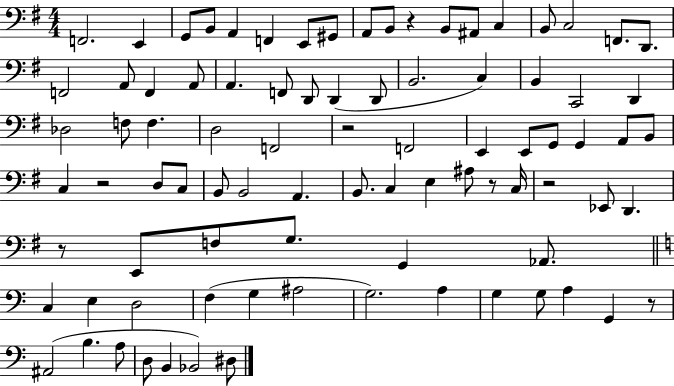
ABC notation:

X:1
T:
M:4/4
L:1/8
K:G clef=bass
=F,,6 E,,2 | G,, B,, A,,2 =F,,2 E,, ^G,, | A,, B,, z2 B,, ^A,, C,2 | B,, C,4 =F,,3/2 D,,3/2 |
=F,,4 A,, =F,,2 A,, | A,,3 =F,, D,, (D,,2 D,, | B,,6 C,2) | B,,2 C,,4 D,,2 |
_D,4 =F, =F,3 | D,4 =F,,4 | z4 =F,,4 | E,,2 E,, G,, G,,2 A,, B,, |
C,2 z4 D, C, | B,, B,,4 A,,3 | B,,3/2 C,2 E,2 ^A, z C,/2 | z4 _E,, D,,3 |
z E,, =F, G,3/2 G,,2 _A,,3/2 ||
K:C clef=bass
C,2 E,2 D,4 | (F,2 G,2 ^A,4 | G,6) A,2 | G,2 G, A,2 G,,2 z |
(^A,,4 B,3 =A, | D, B,,2 _B,,4) ^D, |]